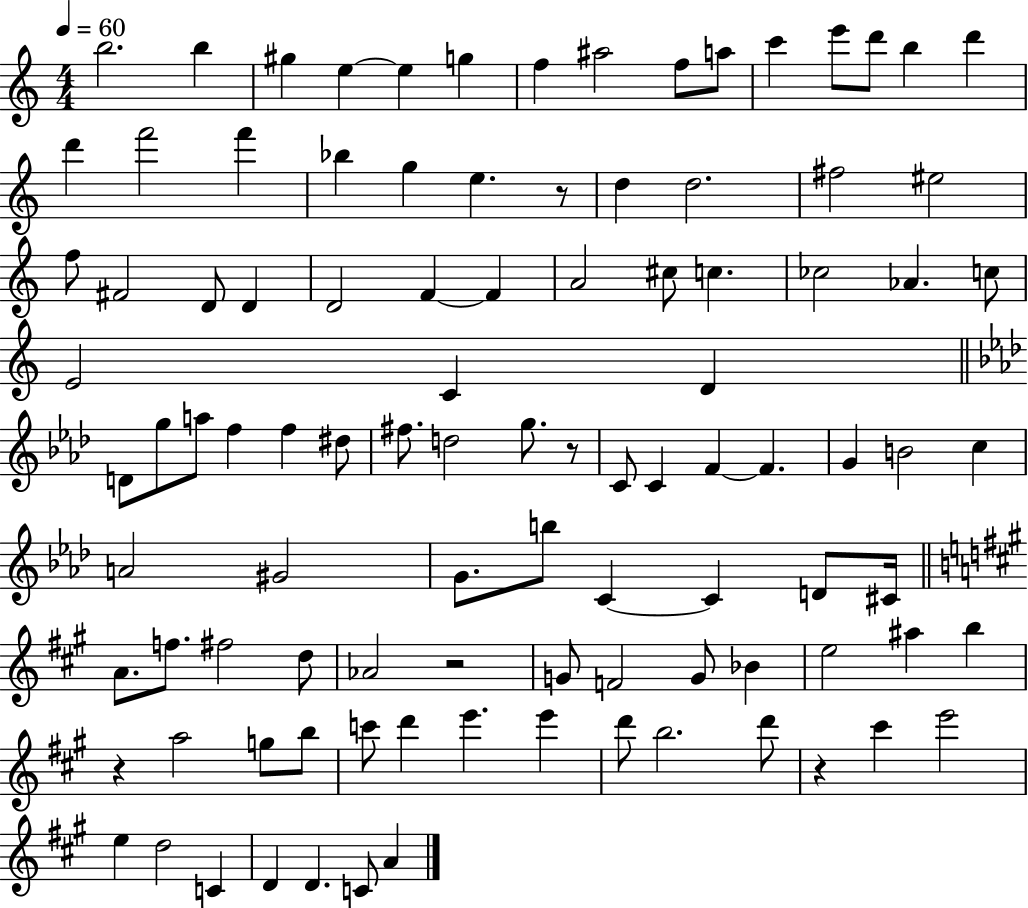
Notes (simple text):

B5/h. B5/q G#5/q E5/q E5/q G5/q F5/q A#5/h F5/e A5/e C6/q E6/e D6/e B5/q D6/q D6/q F6/h F6/q Bb5/q G5/q E5/q. R/e D5/q D5/h. F#5/h E#5/h F5/e F#4/h D4/e D4/q D4/h F4/q F4/q A4/h C#5/e C5/q. Cb5/h Ab4/q. C5/e E4/h C4/q D4/q D4/e G5/e A5/e F5/q F5/q D#5/e F#5/e. D5/h G5/e. R/e C4/e C4/q F4/q F4/q. G4/q B4/h C5/q A4/h G#4/h G4/e. B5/e C4/q C4/q D4/e C#4/s A4/e. F5/e. F#5/h D5/e Ab4/h R/h G4/e F4/h G4/e Bb4/q E5/h A#5/q B5/q R/q A5/h G5/e B5/e C6/e D6/q E6/q. E6/q D6/e B5/h. D6/e R/q C#6/q E6/h E5/q D5/h C4/q D4/q D4/q. C4/e A4/q